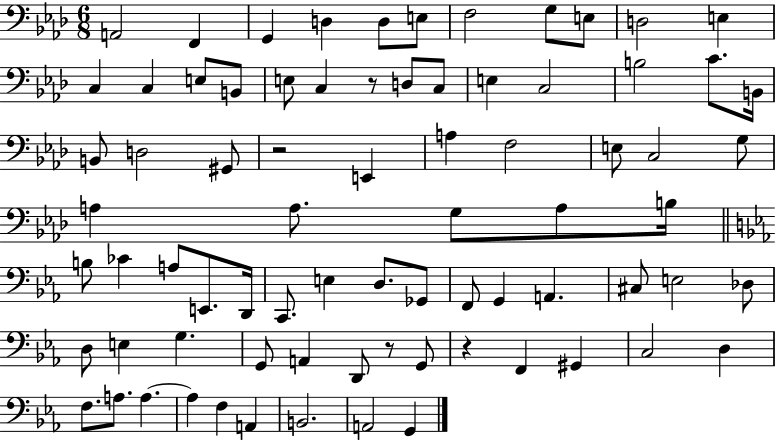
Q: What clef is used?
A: bass